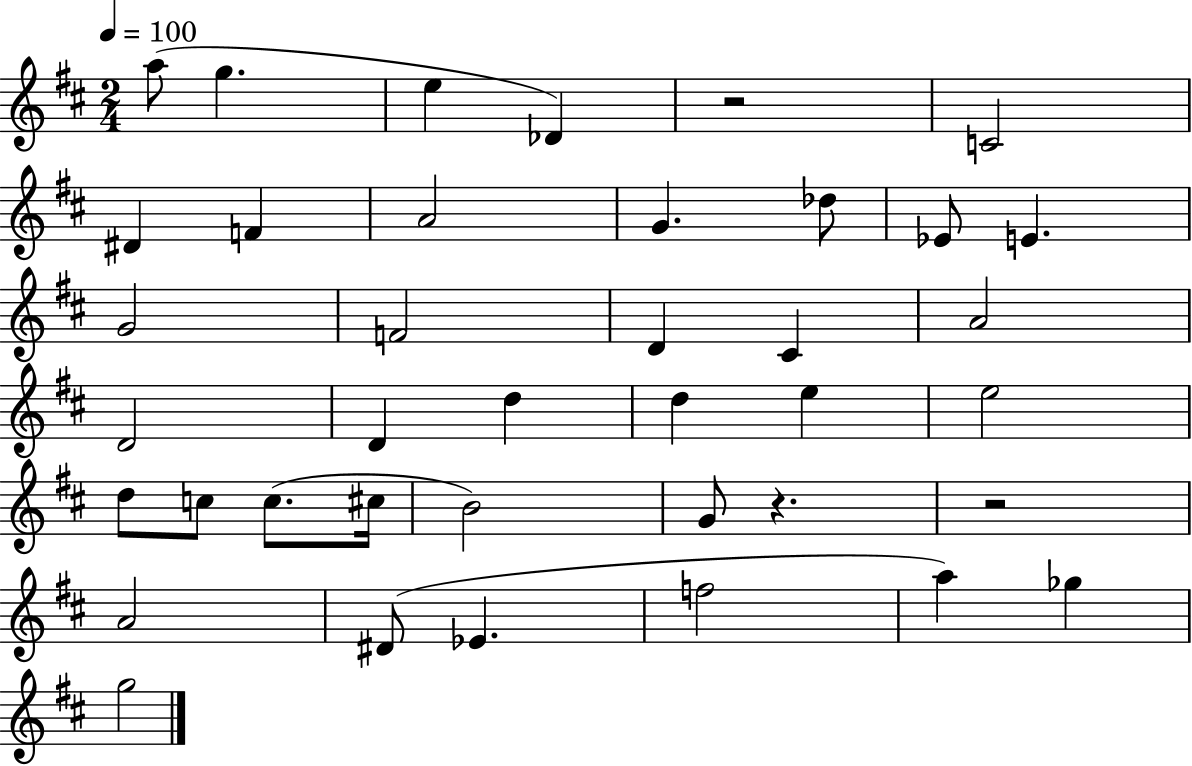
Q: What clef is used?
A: treble